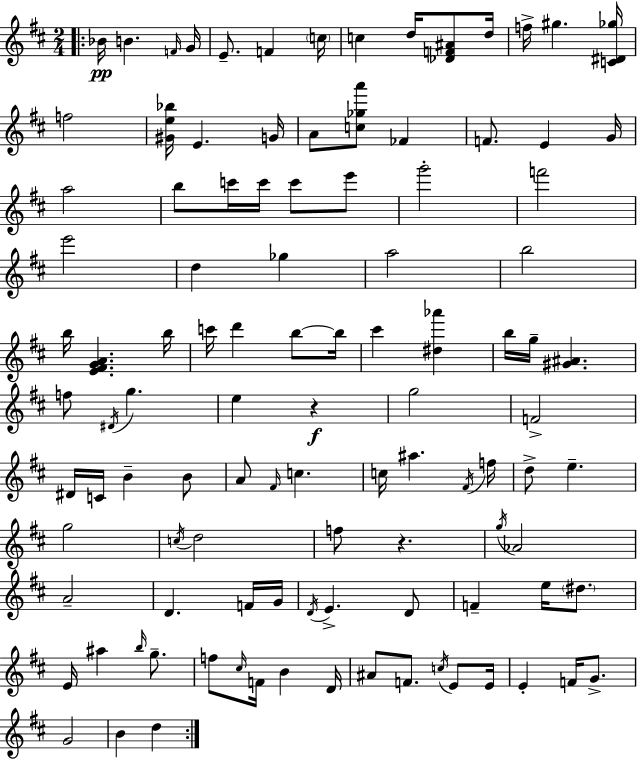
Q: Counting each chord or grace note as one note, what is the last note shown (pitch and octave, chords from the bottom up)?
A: D5